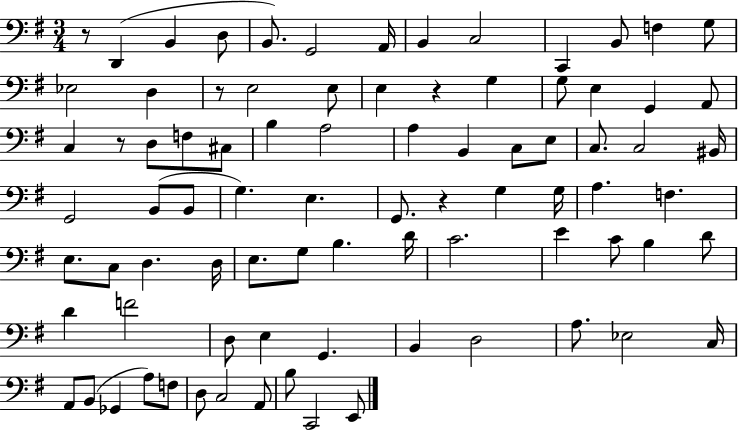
{
  \clef bass
  \numericTimeSignature
  \time 3/4
  \key g \major
  r8 d,4( b,4 d8 | b,8.) g,2 a,16 | b,4 c2 | c,4 b,8 f4 g8 | \break ees2 d4 | r8 e2 e8 | e4 r4 g4 | g8 e4 g,4 a,8 | \break c4 r8 d8 f8 cis8 | b4 a2 | a4 b,4 c8 e8 | c8. c2 bis,16 | \break g,2 b,8( b,8 | g4.) e4. | g,8. r4 g4 g16 | a4. f4. | \break e8. c8 d4. d16 | e8. g8 b4. d'16 | c'2. | e'4 c'8 b4 d'8 | \break d'4 f'2 | d8 e4 g,4. | b,4 d2 | a8. ees2 c16 | \break a,8 b,8( ges,4 a8) f8 | d8 c2 a,8 | b8 c,2 e,8 | \bar "|."
}